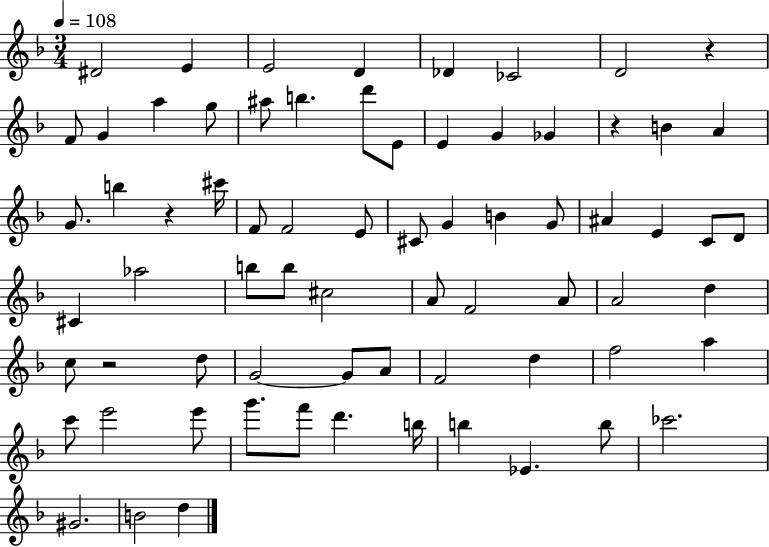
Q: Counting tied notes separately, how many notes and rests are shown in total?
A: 71